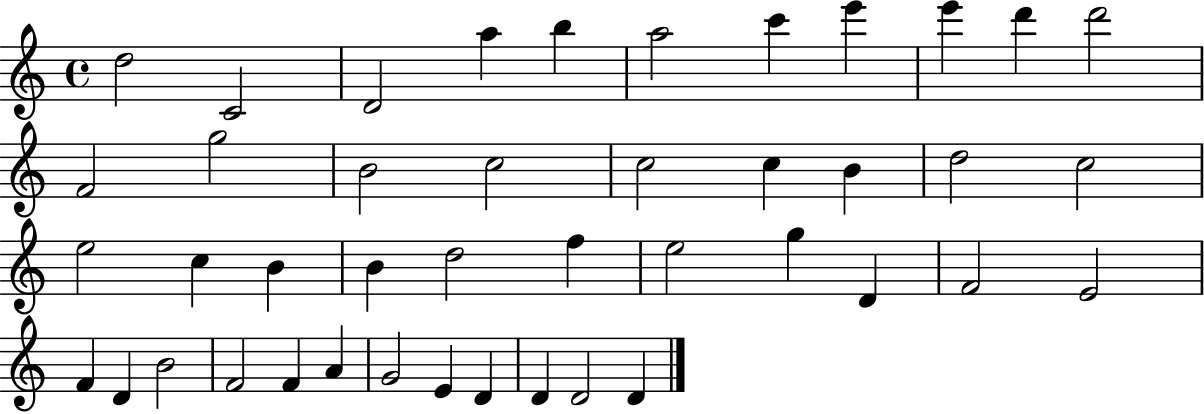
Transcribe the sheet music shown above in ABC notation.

X:1
T:
M:C
L:1/8
K:C
d4 C4 | D4 a2 b2 | a4 c'2 e'2 | e'2 d'2 d'4 |
F4 g4 | B4 c4 | c4 c2 B2 | d4 c4 |
e4 c2 B2 | B2 d4 f2 | e4 g2 D2 | F4 E4 |
F2 D2 B4 | F4 F2 A2 | G4 E2 D2 | D2 D4 D2 |]